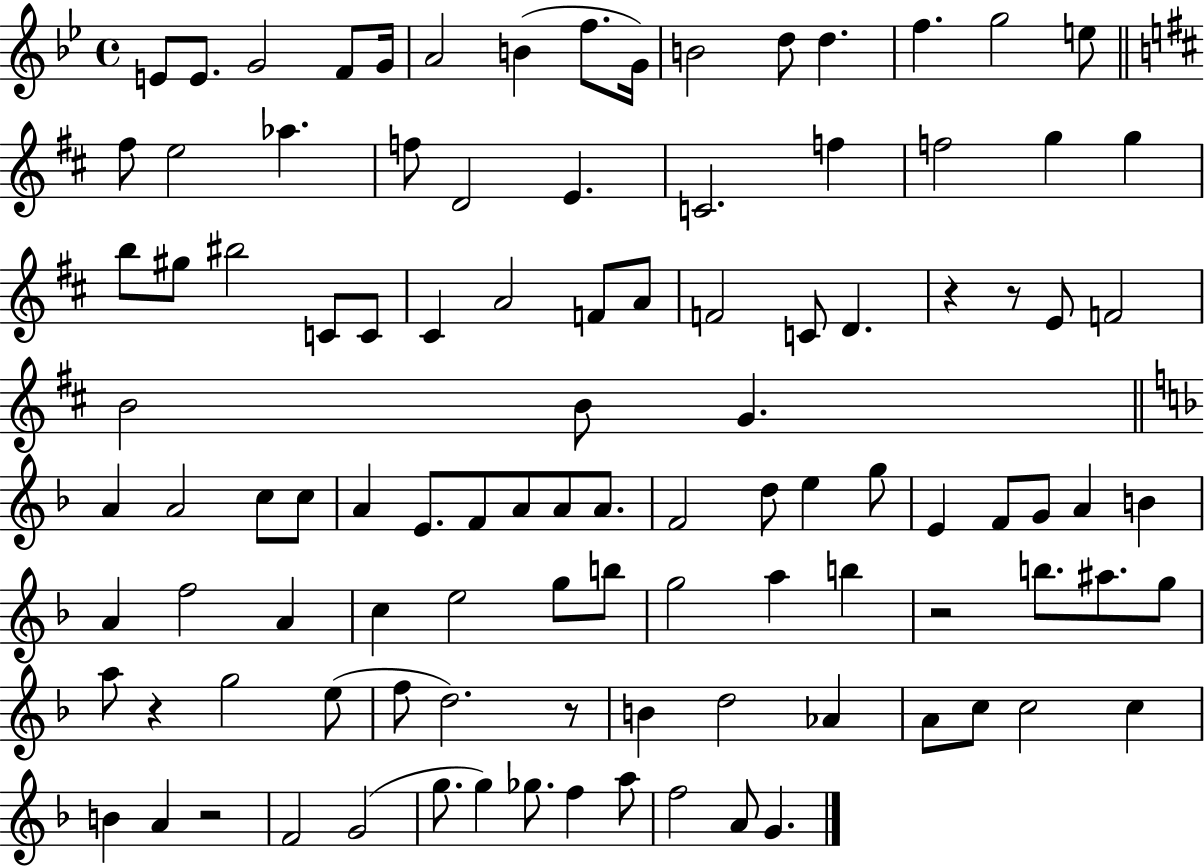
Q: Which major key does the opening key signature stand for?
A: Bb major